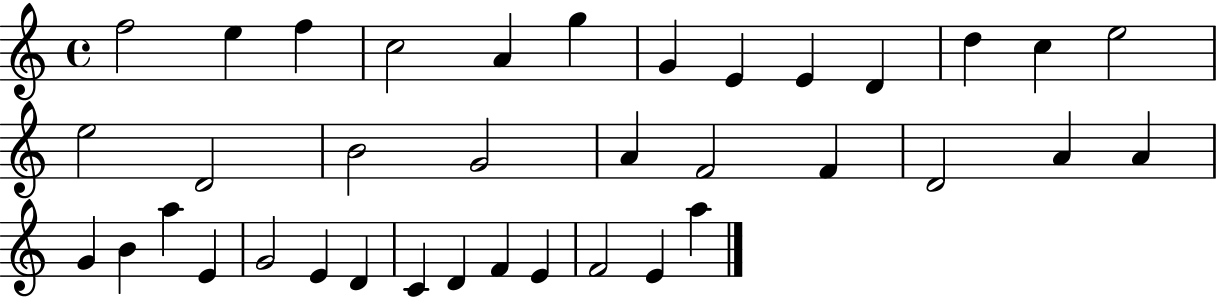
F5/h E5/q F5/q C5/h A4/q G5/q G4/q E4/q E4/q D4/q D5/q C5/q E5/h E5/h D4/h B4/h G4/h A4/q F4/h F4/q D4/h A4/q A4/q G4/q B4/q A5/q E4/q G4/h E4/q D4/q C4/q D4/q F4/q E4/q F4/h E4/q A5/q